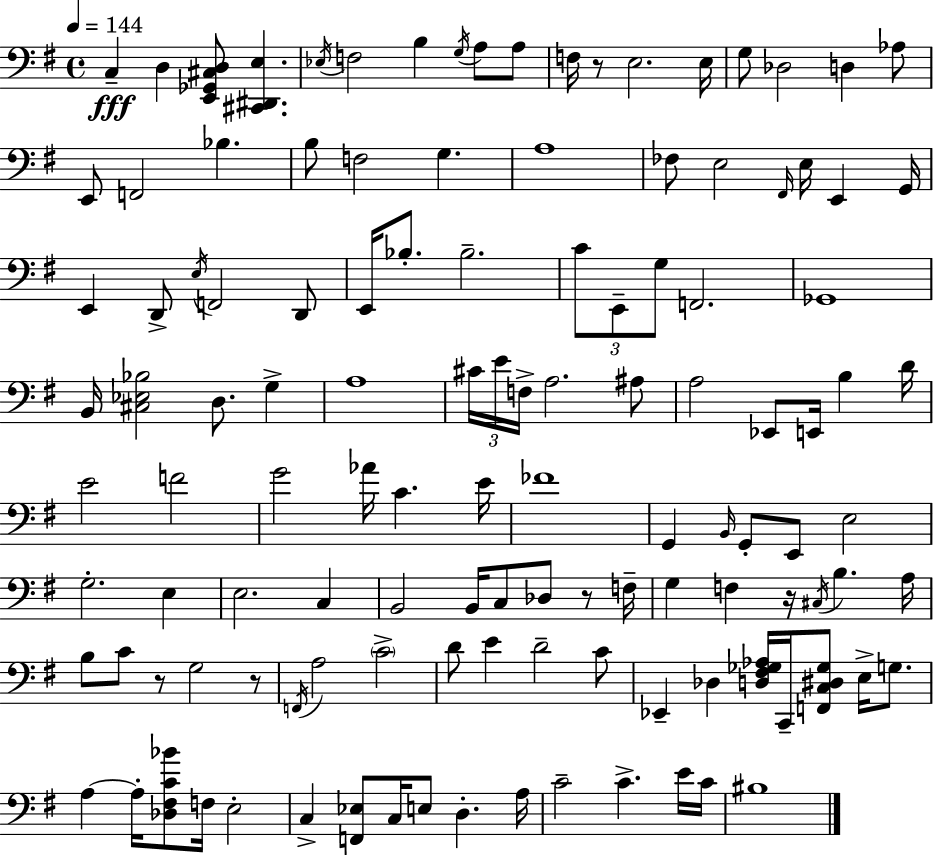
{
  \clef bass
  \time 4/4
  \defaultTimeSignature
  \key g \major
  \tempo 4 = 144
  c4--\fff d4 <e, ges, cis d>8 <cis, dis, e>4. | \acciaccatura { ees16 } f2 b4 \acciaccatura { g16 } a8 a8 | f16 r8 e2. e16 | g8 des2 d4 aes8 | \break e,8 f,2 bes4. | b8 f2 g4. | a1 | fes8 e2 \grace { fis,16 } e16 e,4 g,16 | \break e,4 d,8-> \acciaccatura { e16 } f,2 d,8 | e,16 bes8.-. bes2.-- | \tuplet 3/2 { c'8 e,8-- g8 } f,2. | ges,1 | \break b,16 <cis ees bes>2 d8. g4-> | a1 | \tuplet 3/2 { cis'16 e'16 f16-> } a2. ais8 | a2 ees,8 e,16 b4 d'16 | \break e'2 f'2 | g'2 aes'16 c'4. e'16 | fes'1 | g,4 \grace { b,16 } g,8-. e,8 e2 | \break g2.-. e4 | e2. c4 | b,2 b,16 c8 des8 r8 f16-- | g4 f4 r16 \acciaccatura { cis16 } b4. a16 | \break b8 c'8 r8 g2 r8 | \acciaccatura { f,16 } a2 \parenthesize c'2-> | d'8 e'4 d'2-- c'8 | ees,4-- des4 <d fis ges aes>16 c,16-- <f, c dis ges>8 e16-> g8. | \break a4~ a16-. <des fis c' bes'>8 f16 e2-. | c4-> <f, ees>8 c16 e8 d4.-. a16 | c'2-- c'4.-> e'16 c'16 | bis1 | \break \bar "|."
}